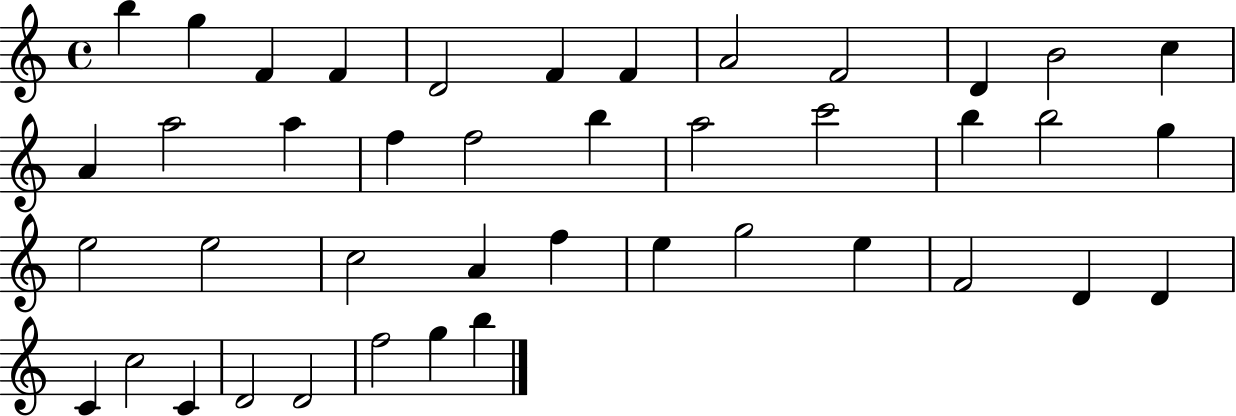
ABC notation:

X:1
T:
M:C
L:1/8
K:C
b2 g2 F2 F2 | D4 F2 F2 | A4 F4 | D2 B4 c2 |
A2 a4 a2 | f2 f4 b2 | a4 c'4 | b2 b4 g2 |
e4 e4 | c4 A2 f2 | e2 g4 e2 | F4 D2 D2 |
C2 c4 C2 | D4 D4 | f4 g2 b2 |]